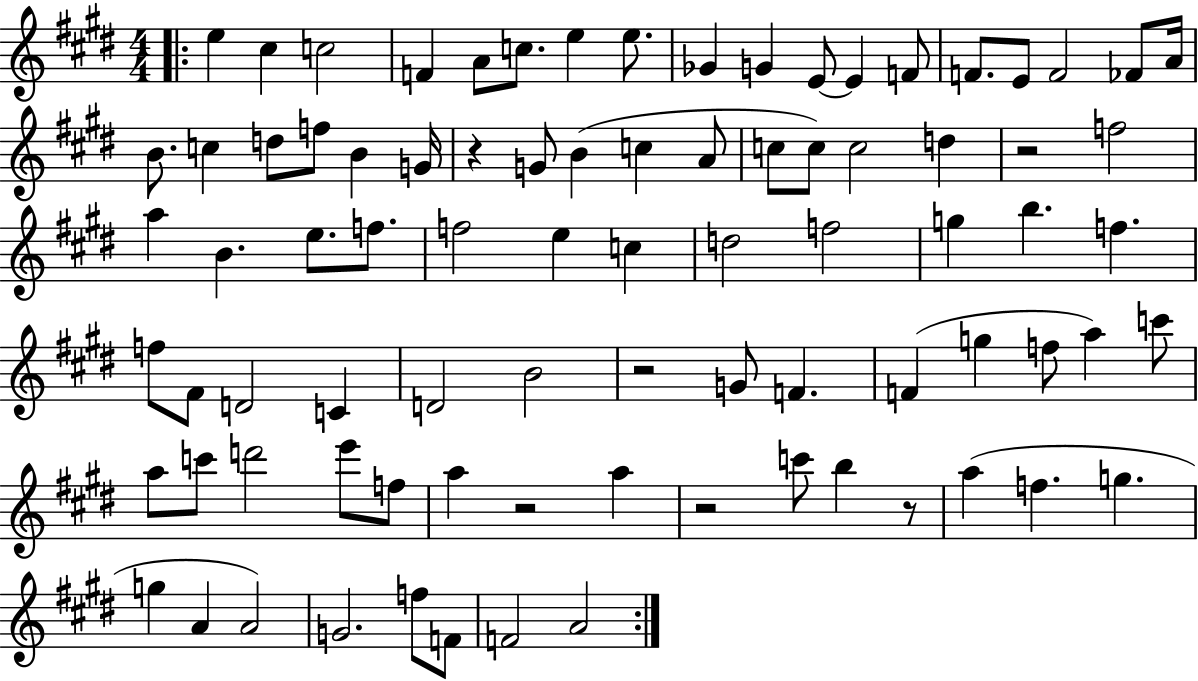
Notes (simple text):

E5/q C#5/q C5/h F4/q A4/e C5/e. E5/q E5/e. Gb4/q G4/q E4/e E4/q F4/e F4/e. E4/e F4/h Fb4/e A4/s B4/e. C5/q D5/e F5/e B4/q G4/s R/q G4/e B4/q C5/q A4/e C5/e C5/e C5/h D5/q R/h F5/h A5/q B4/q. E5/e. F5/e. F5/h E5/q C5/q D5/h F5/h G5/q B5/q. F5/q. F5/e F#4/e D4/h C4/q D4/h B4/h R/h G4/e F4/q. F4/q G5/q F5/e A5/q C6/e A5/e C6/e D6/h E6/e F5/e A5/q R/h A5/q R/h C6/e B5/q R/e A5/q F5/q. G5/q. G5/q A4/q A4/h G4/h. F5/e F4/e F4/h A4/h